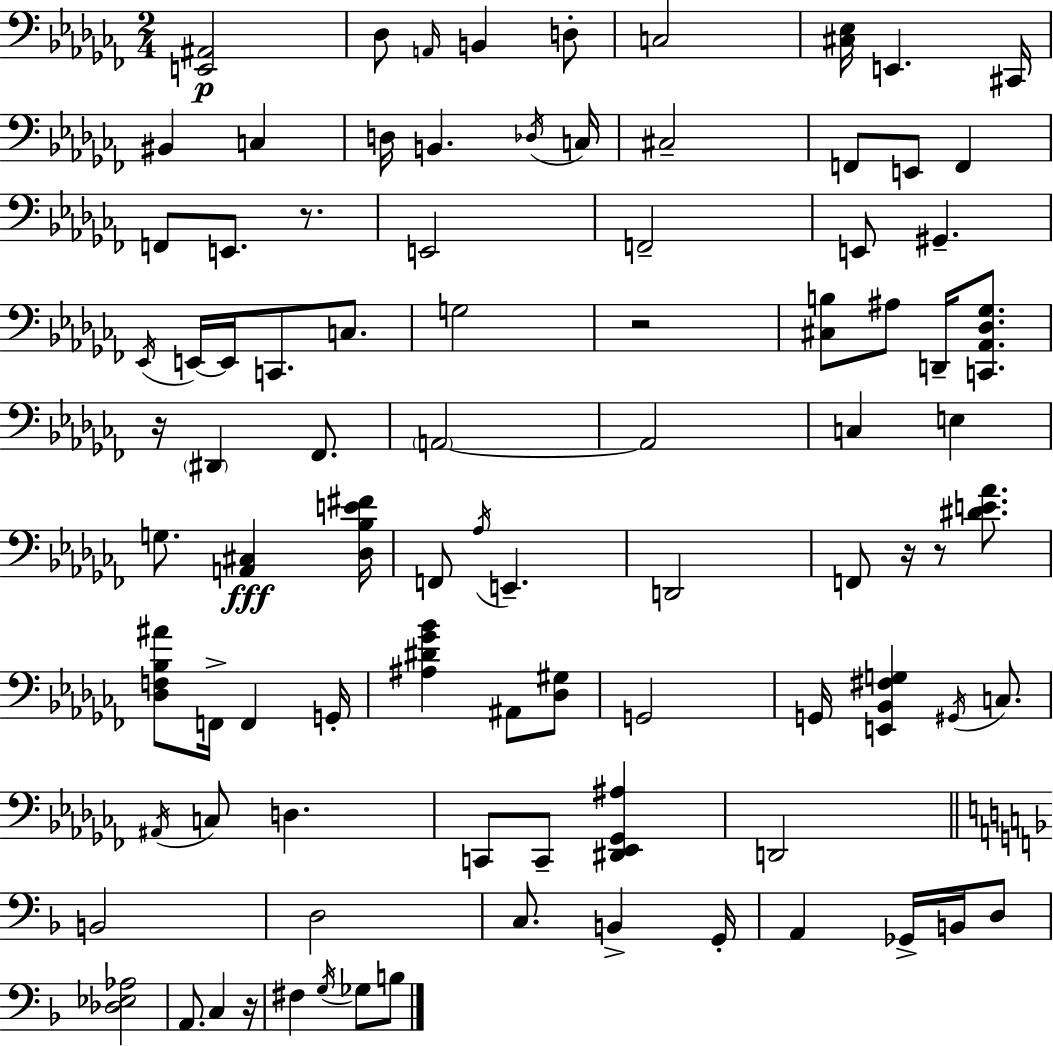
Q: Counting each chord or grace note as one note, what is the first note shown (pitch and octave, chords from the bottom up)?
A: [E2,A#2]